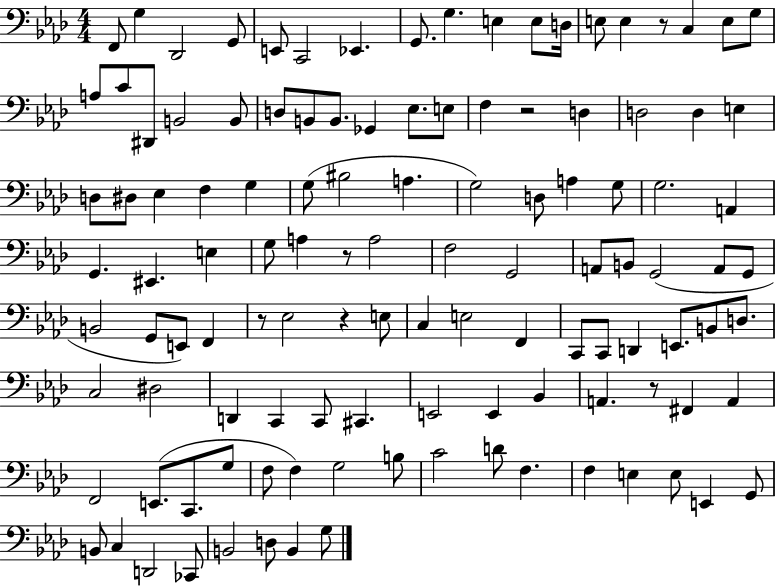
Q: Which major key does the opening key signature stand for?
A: Ab major